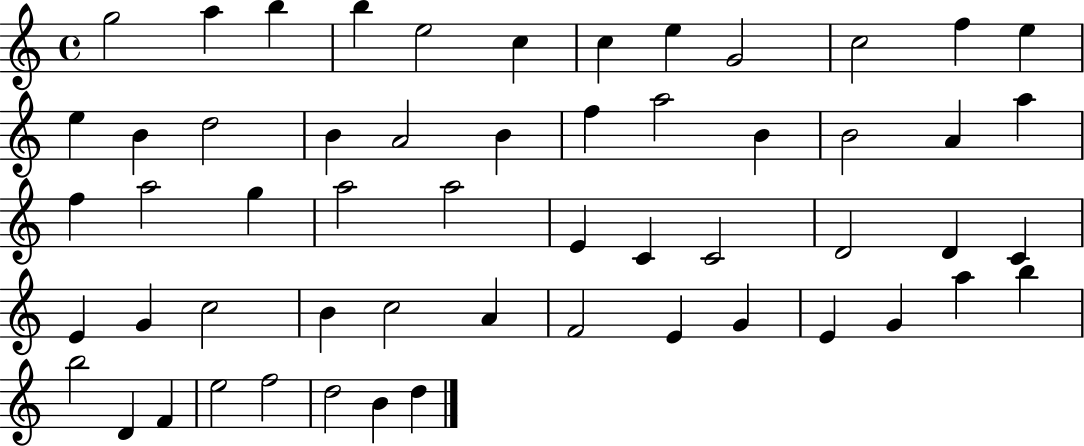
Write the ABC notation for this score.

X:1
T:
M:C
L:1/8
K:C
g4 a2 b2 | b2 e4 c2 | c2 e2 G4 | c4 f2 e2 |
e2 B2 d4 | B2 A4 B2 | f2 a4 B2 | B4 A2 a2 |
f2 a4 g2 | a4 a4 | E2 C2 C4 | D4 D2 C2 |
E2 G2 c4 | B2 c4 A2 | F4 E2 G2 | E2 G2 a2 b2 |
b4 D2 F2 | e4 f4 | d4 B2 d2 |]